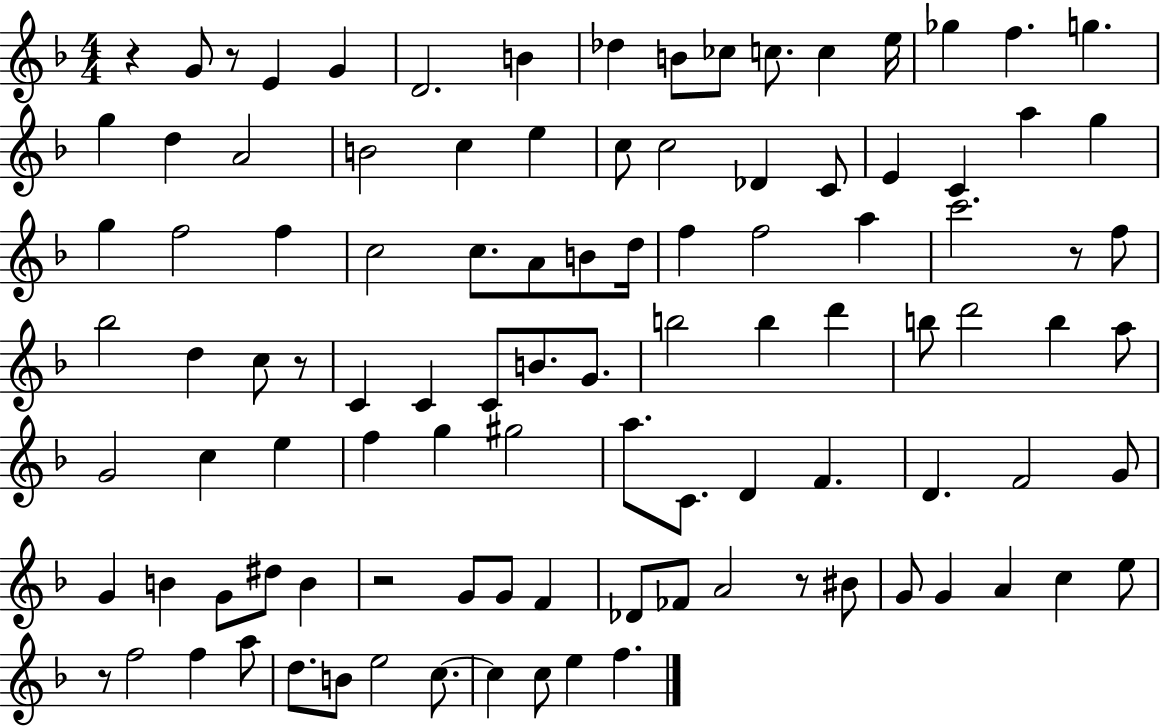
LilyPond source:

{
  \clef treble
  \numericTimeSignature
  \time 4/4
  \key f \major
  r4 g'8 r8 e'4 g'4 | d'2. b'4 | des''4 b'8 ces''8 c''8. c''4 e''16 | ges''4 f''4. g''4. | \break g''4 d''4 a'2 | b'2 c''4 e''4 | c''8 c''2 des'4 c'8 | e'4 c'4 a''4 g''4 | \break g''4 f''2 f''4 | c''2 c''8. a'8 b'8 d''16 | f''4 f''2 a''4 | c'''2. r8 f''8 | \break bes''2 d''4 c''8 r8 | c'4 c'4 c'8 b'8. g'8. | b''2 b''4 d'''4 | b''8 d'''2 b''4 a''8 | \break g'2 c''4 e''4 | f''4 g''4 gis''2 | a''8. c'8. d'4 f'4. | d'4. f'2 g'8 | \break g'4 b'4 g'8 dis''8 b'4 | r2 g'8 g'8 f'4 | des'8 fes'8 a'2 r8 bis'8 | g'8 g'4 a'4 c''4 e''8 | \break r8 f''2 f''4 a''8 | d''8. b'8 e''2 c''8.~ | c''4 c''8 e''4 f''4. | \bar "|."
}